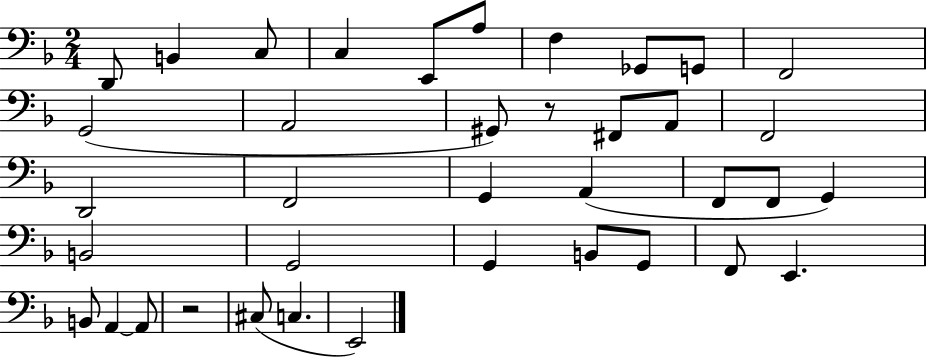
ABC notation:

X:1
T:
M:2/4
L:1/8
K:F clef=bass
D,, =B,,2 C, | C,2 E,, A, | F,2 _G,, =G,, | F,,4 |
(G,,4 | A,,4 | ^G,,) z ^F,, A,, | F,,4 |
D,,4 | F,,4 | G,,2 (A,,2 | F,, F,, G,,2) |
=B,,4 | G,,4 | G,,2 =B,, G,, | F,, E,,3 |
=B,, A,,2- A,, | z4 | (^C, =C,3 | E,,4) |]